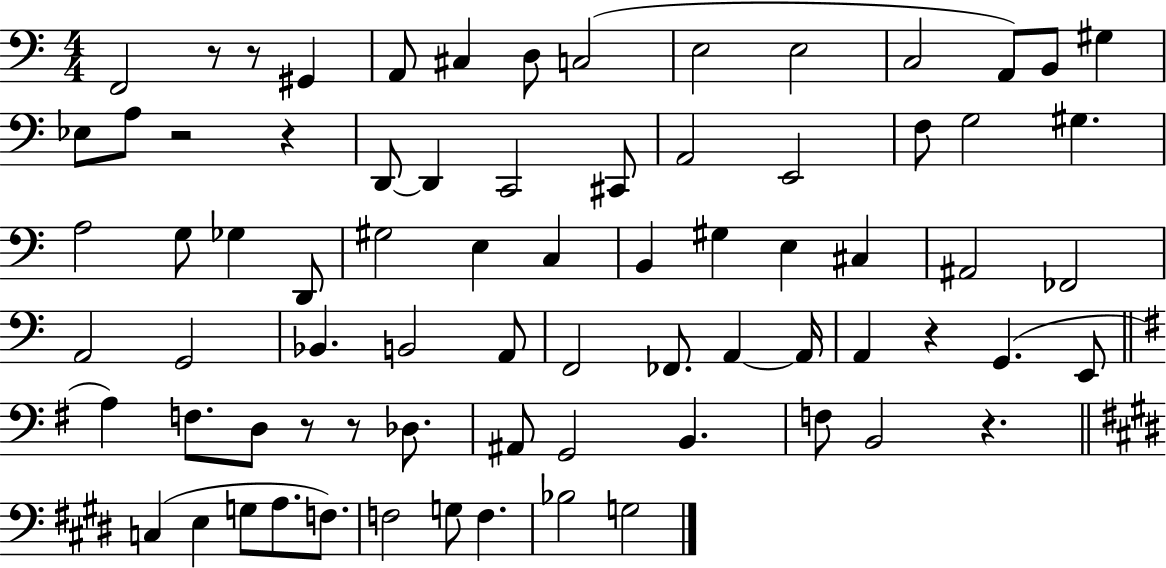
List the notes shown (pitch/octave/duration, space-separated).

F2/h R/e R/e G#2/q A2/e C#3/q D3/e C3/h E3/h E3/h C3/h A2/e B2/e G#3/q Eb3/e A3/e R/h R/q D2/e D2/q C2/h C#2/e A2/h E2/h F3/e G3/h G#3/q. A3/h G3/e Gb3/q D2/e G#3/h E3/q C3/q B2/q G#3/q E3/q C#3/q A#2/h Fb2/h A2/h G2/h Bb2/q. B2/h A2/e F2/h Fb2/e. A2/q A2/s A2/q R/q G2/q. E2/e A3/q F3/e. D3/e R/e R/e Db3/e. A#2/e G2/h B2/q. F3/e B2/h R/q. C3/q E3/q G3/e A3/e. F3/e. F3/h G3/e F3/q. Bb3/h G3/h